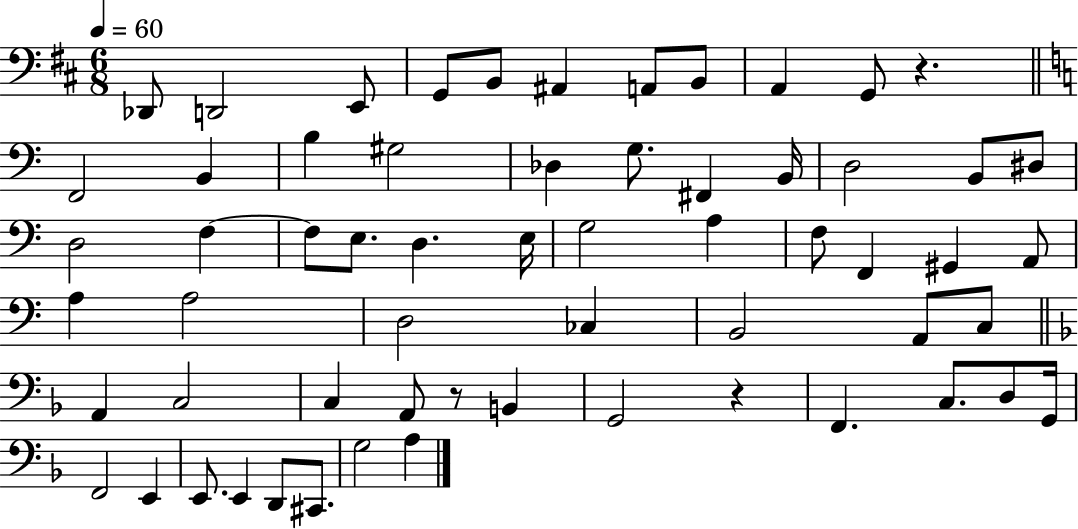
Db2/e D2/h E2/e G2/e B2/e A#2/q A2/e B2/e A2/q G2/e R/q. F2/h B2/q B3/q G#3/h Db3/q G3/e. F#2/q B2/s D3/h B2/e D#3/e D3/h F3/q F3/e E3/e. D3/q. E3/s G3/h A3/q F3/e F2/q G#2/q A2/e A3/q A3/h D3/h Cb3/q B2/h A2/e C3/e A2/q C3/h C3/q A2/e R/e B2/q G2/h R/q F2/q. C3/e. D3/e G2/s F2/h E2/q E2/e. E2/q D2/e C#2/e. G3/h A3/q